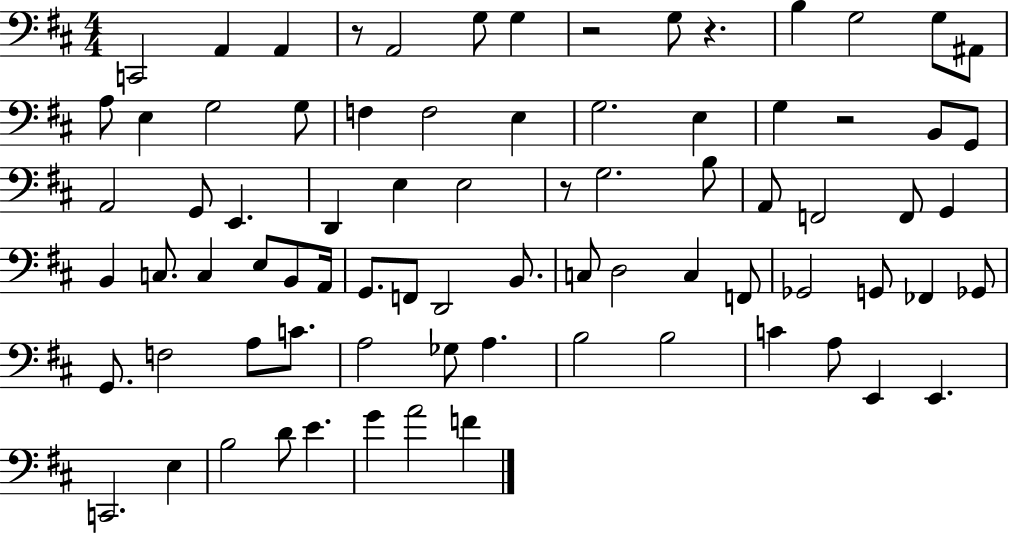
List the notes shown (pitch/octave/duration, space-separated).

C2/h A2/q A2/q R/e A2/h G3/e G3/q R/h G3/e R/q. B3/q G3/h G3/e A#2/e A3/e E3/q G3/h G3/e F3/q F3/h E3/q G3/h. E3/q G3/q R/h B2/e G2/e A2/h G2/e E2/q. D2/q E3/q E3/h R/e G3/h. B3/e A2/e F2/h F2/e G2/q B2/q C3/e. C3/q E3/e B2/e A2/s G2/e. F2/e D2/h B2/e. C3/e D3/h C3/q F2/e Gb2/h G2/e Fb2/q Gb2/e G2/e. F3/h A3/e C4/e. A3/h Gb3/e A3/q. B3/h B3/h C4/q A3/e E2/q E2/q. C2/h. E3/q B3/h D4/e E4/q. G4/q A4/h F4/q